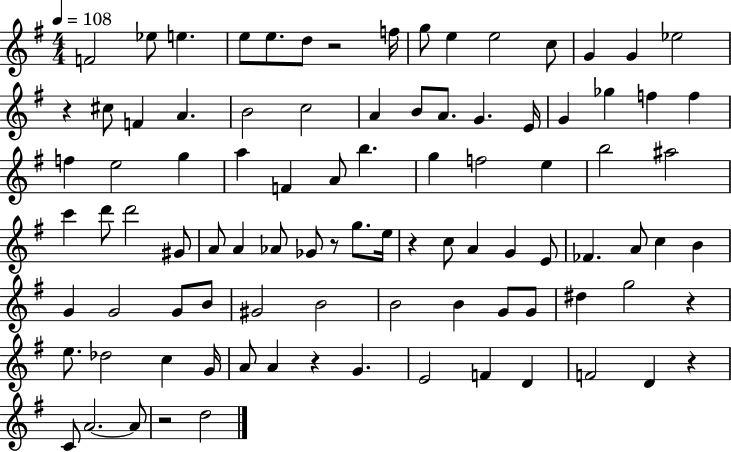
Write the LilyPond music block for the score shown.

{
  \clef treble
  \numericTimeSignature
  \time 4/4
  \key g \major
  \tempo 4 = 108
  f'2 ees''8 e''4. | e''8 e''8. d''8 r2 f''16 | g''8 e''4 e''2 c''8 | g'4 g'4 ees''2 | \break r4 cis''8 f'4 a'4. | b'2 c''2 | a'4 b'8 a'8. g'4. e'16 | g'4 ges''4 f''4 f''4 | \break f''4 e''2 g''4 | a''4 f'4 a'8 b''4. | g''4 f''2 e''4 | b''2 ais''2 | \break c'''4 d'''8 d'''2 gis'8 | a'8 a'4 aes'8 ges'8 r8 g''8. e''16 | r4 c''8 a'4 g'4 e'8 | fes'4. a'8 c''4 b'4 | \break g'4 g'2 g'8 b'8 | gis'2 b'2 | b'2 b'4 g'8 g'8 | dis''4 g''2 r4 | \break e''8. des''2 c''4 g'16 | a'8 a'4 r4 g'4. | e'2 f'4 d'4 | f'2 d'4 r4 | \break c'8 a'2.~ a'8 | r2 d''2 | \bar "|."
}